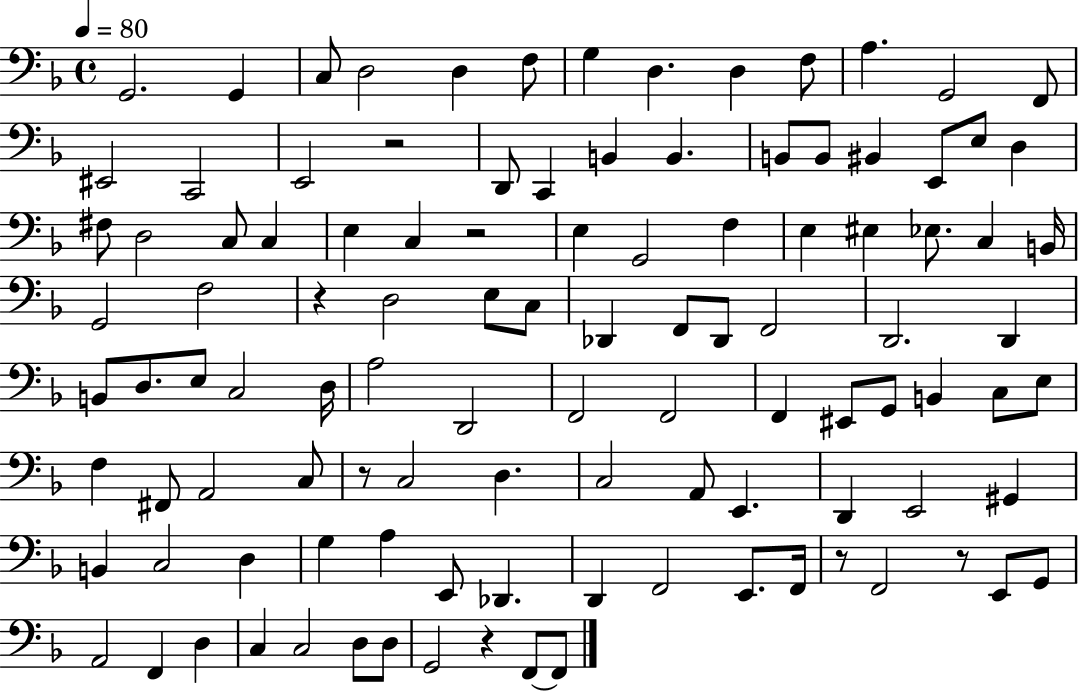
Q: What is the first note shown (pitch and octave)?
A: G2